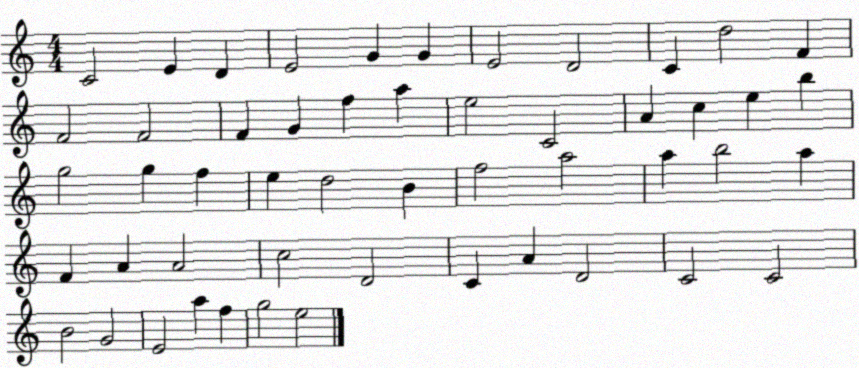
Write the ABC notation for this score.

X:1
T:
M:4/4
L:1/8
K:C
C4 E2 D2 | E4 G2 G2 | E4 D4 | C2 d4 F2 |
F4 F4 | F2 G2 f2 a2 | e4 C4 | A2 c2 e2 b2 |
g4 g2 f2 | e2 d4 B2 | f4 a4 | a2 b4 a2 |
F2 A2 A4 | c4 D4 | C2 A2 D4 | C4 C4 |
B4 G4 | E4 a2 f2 | g4 e4 |]